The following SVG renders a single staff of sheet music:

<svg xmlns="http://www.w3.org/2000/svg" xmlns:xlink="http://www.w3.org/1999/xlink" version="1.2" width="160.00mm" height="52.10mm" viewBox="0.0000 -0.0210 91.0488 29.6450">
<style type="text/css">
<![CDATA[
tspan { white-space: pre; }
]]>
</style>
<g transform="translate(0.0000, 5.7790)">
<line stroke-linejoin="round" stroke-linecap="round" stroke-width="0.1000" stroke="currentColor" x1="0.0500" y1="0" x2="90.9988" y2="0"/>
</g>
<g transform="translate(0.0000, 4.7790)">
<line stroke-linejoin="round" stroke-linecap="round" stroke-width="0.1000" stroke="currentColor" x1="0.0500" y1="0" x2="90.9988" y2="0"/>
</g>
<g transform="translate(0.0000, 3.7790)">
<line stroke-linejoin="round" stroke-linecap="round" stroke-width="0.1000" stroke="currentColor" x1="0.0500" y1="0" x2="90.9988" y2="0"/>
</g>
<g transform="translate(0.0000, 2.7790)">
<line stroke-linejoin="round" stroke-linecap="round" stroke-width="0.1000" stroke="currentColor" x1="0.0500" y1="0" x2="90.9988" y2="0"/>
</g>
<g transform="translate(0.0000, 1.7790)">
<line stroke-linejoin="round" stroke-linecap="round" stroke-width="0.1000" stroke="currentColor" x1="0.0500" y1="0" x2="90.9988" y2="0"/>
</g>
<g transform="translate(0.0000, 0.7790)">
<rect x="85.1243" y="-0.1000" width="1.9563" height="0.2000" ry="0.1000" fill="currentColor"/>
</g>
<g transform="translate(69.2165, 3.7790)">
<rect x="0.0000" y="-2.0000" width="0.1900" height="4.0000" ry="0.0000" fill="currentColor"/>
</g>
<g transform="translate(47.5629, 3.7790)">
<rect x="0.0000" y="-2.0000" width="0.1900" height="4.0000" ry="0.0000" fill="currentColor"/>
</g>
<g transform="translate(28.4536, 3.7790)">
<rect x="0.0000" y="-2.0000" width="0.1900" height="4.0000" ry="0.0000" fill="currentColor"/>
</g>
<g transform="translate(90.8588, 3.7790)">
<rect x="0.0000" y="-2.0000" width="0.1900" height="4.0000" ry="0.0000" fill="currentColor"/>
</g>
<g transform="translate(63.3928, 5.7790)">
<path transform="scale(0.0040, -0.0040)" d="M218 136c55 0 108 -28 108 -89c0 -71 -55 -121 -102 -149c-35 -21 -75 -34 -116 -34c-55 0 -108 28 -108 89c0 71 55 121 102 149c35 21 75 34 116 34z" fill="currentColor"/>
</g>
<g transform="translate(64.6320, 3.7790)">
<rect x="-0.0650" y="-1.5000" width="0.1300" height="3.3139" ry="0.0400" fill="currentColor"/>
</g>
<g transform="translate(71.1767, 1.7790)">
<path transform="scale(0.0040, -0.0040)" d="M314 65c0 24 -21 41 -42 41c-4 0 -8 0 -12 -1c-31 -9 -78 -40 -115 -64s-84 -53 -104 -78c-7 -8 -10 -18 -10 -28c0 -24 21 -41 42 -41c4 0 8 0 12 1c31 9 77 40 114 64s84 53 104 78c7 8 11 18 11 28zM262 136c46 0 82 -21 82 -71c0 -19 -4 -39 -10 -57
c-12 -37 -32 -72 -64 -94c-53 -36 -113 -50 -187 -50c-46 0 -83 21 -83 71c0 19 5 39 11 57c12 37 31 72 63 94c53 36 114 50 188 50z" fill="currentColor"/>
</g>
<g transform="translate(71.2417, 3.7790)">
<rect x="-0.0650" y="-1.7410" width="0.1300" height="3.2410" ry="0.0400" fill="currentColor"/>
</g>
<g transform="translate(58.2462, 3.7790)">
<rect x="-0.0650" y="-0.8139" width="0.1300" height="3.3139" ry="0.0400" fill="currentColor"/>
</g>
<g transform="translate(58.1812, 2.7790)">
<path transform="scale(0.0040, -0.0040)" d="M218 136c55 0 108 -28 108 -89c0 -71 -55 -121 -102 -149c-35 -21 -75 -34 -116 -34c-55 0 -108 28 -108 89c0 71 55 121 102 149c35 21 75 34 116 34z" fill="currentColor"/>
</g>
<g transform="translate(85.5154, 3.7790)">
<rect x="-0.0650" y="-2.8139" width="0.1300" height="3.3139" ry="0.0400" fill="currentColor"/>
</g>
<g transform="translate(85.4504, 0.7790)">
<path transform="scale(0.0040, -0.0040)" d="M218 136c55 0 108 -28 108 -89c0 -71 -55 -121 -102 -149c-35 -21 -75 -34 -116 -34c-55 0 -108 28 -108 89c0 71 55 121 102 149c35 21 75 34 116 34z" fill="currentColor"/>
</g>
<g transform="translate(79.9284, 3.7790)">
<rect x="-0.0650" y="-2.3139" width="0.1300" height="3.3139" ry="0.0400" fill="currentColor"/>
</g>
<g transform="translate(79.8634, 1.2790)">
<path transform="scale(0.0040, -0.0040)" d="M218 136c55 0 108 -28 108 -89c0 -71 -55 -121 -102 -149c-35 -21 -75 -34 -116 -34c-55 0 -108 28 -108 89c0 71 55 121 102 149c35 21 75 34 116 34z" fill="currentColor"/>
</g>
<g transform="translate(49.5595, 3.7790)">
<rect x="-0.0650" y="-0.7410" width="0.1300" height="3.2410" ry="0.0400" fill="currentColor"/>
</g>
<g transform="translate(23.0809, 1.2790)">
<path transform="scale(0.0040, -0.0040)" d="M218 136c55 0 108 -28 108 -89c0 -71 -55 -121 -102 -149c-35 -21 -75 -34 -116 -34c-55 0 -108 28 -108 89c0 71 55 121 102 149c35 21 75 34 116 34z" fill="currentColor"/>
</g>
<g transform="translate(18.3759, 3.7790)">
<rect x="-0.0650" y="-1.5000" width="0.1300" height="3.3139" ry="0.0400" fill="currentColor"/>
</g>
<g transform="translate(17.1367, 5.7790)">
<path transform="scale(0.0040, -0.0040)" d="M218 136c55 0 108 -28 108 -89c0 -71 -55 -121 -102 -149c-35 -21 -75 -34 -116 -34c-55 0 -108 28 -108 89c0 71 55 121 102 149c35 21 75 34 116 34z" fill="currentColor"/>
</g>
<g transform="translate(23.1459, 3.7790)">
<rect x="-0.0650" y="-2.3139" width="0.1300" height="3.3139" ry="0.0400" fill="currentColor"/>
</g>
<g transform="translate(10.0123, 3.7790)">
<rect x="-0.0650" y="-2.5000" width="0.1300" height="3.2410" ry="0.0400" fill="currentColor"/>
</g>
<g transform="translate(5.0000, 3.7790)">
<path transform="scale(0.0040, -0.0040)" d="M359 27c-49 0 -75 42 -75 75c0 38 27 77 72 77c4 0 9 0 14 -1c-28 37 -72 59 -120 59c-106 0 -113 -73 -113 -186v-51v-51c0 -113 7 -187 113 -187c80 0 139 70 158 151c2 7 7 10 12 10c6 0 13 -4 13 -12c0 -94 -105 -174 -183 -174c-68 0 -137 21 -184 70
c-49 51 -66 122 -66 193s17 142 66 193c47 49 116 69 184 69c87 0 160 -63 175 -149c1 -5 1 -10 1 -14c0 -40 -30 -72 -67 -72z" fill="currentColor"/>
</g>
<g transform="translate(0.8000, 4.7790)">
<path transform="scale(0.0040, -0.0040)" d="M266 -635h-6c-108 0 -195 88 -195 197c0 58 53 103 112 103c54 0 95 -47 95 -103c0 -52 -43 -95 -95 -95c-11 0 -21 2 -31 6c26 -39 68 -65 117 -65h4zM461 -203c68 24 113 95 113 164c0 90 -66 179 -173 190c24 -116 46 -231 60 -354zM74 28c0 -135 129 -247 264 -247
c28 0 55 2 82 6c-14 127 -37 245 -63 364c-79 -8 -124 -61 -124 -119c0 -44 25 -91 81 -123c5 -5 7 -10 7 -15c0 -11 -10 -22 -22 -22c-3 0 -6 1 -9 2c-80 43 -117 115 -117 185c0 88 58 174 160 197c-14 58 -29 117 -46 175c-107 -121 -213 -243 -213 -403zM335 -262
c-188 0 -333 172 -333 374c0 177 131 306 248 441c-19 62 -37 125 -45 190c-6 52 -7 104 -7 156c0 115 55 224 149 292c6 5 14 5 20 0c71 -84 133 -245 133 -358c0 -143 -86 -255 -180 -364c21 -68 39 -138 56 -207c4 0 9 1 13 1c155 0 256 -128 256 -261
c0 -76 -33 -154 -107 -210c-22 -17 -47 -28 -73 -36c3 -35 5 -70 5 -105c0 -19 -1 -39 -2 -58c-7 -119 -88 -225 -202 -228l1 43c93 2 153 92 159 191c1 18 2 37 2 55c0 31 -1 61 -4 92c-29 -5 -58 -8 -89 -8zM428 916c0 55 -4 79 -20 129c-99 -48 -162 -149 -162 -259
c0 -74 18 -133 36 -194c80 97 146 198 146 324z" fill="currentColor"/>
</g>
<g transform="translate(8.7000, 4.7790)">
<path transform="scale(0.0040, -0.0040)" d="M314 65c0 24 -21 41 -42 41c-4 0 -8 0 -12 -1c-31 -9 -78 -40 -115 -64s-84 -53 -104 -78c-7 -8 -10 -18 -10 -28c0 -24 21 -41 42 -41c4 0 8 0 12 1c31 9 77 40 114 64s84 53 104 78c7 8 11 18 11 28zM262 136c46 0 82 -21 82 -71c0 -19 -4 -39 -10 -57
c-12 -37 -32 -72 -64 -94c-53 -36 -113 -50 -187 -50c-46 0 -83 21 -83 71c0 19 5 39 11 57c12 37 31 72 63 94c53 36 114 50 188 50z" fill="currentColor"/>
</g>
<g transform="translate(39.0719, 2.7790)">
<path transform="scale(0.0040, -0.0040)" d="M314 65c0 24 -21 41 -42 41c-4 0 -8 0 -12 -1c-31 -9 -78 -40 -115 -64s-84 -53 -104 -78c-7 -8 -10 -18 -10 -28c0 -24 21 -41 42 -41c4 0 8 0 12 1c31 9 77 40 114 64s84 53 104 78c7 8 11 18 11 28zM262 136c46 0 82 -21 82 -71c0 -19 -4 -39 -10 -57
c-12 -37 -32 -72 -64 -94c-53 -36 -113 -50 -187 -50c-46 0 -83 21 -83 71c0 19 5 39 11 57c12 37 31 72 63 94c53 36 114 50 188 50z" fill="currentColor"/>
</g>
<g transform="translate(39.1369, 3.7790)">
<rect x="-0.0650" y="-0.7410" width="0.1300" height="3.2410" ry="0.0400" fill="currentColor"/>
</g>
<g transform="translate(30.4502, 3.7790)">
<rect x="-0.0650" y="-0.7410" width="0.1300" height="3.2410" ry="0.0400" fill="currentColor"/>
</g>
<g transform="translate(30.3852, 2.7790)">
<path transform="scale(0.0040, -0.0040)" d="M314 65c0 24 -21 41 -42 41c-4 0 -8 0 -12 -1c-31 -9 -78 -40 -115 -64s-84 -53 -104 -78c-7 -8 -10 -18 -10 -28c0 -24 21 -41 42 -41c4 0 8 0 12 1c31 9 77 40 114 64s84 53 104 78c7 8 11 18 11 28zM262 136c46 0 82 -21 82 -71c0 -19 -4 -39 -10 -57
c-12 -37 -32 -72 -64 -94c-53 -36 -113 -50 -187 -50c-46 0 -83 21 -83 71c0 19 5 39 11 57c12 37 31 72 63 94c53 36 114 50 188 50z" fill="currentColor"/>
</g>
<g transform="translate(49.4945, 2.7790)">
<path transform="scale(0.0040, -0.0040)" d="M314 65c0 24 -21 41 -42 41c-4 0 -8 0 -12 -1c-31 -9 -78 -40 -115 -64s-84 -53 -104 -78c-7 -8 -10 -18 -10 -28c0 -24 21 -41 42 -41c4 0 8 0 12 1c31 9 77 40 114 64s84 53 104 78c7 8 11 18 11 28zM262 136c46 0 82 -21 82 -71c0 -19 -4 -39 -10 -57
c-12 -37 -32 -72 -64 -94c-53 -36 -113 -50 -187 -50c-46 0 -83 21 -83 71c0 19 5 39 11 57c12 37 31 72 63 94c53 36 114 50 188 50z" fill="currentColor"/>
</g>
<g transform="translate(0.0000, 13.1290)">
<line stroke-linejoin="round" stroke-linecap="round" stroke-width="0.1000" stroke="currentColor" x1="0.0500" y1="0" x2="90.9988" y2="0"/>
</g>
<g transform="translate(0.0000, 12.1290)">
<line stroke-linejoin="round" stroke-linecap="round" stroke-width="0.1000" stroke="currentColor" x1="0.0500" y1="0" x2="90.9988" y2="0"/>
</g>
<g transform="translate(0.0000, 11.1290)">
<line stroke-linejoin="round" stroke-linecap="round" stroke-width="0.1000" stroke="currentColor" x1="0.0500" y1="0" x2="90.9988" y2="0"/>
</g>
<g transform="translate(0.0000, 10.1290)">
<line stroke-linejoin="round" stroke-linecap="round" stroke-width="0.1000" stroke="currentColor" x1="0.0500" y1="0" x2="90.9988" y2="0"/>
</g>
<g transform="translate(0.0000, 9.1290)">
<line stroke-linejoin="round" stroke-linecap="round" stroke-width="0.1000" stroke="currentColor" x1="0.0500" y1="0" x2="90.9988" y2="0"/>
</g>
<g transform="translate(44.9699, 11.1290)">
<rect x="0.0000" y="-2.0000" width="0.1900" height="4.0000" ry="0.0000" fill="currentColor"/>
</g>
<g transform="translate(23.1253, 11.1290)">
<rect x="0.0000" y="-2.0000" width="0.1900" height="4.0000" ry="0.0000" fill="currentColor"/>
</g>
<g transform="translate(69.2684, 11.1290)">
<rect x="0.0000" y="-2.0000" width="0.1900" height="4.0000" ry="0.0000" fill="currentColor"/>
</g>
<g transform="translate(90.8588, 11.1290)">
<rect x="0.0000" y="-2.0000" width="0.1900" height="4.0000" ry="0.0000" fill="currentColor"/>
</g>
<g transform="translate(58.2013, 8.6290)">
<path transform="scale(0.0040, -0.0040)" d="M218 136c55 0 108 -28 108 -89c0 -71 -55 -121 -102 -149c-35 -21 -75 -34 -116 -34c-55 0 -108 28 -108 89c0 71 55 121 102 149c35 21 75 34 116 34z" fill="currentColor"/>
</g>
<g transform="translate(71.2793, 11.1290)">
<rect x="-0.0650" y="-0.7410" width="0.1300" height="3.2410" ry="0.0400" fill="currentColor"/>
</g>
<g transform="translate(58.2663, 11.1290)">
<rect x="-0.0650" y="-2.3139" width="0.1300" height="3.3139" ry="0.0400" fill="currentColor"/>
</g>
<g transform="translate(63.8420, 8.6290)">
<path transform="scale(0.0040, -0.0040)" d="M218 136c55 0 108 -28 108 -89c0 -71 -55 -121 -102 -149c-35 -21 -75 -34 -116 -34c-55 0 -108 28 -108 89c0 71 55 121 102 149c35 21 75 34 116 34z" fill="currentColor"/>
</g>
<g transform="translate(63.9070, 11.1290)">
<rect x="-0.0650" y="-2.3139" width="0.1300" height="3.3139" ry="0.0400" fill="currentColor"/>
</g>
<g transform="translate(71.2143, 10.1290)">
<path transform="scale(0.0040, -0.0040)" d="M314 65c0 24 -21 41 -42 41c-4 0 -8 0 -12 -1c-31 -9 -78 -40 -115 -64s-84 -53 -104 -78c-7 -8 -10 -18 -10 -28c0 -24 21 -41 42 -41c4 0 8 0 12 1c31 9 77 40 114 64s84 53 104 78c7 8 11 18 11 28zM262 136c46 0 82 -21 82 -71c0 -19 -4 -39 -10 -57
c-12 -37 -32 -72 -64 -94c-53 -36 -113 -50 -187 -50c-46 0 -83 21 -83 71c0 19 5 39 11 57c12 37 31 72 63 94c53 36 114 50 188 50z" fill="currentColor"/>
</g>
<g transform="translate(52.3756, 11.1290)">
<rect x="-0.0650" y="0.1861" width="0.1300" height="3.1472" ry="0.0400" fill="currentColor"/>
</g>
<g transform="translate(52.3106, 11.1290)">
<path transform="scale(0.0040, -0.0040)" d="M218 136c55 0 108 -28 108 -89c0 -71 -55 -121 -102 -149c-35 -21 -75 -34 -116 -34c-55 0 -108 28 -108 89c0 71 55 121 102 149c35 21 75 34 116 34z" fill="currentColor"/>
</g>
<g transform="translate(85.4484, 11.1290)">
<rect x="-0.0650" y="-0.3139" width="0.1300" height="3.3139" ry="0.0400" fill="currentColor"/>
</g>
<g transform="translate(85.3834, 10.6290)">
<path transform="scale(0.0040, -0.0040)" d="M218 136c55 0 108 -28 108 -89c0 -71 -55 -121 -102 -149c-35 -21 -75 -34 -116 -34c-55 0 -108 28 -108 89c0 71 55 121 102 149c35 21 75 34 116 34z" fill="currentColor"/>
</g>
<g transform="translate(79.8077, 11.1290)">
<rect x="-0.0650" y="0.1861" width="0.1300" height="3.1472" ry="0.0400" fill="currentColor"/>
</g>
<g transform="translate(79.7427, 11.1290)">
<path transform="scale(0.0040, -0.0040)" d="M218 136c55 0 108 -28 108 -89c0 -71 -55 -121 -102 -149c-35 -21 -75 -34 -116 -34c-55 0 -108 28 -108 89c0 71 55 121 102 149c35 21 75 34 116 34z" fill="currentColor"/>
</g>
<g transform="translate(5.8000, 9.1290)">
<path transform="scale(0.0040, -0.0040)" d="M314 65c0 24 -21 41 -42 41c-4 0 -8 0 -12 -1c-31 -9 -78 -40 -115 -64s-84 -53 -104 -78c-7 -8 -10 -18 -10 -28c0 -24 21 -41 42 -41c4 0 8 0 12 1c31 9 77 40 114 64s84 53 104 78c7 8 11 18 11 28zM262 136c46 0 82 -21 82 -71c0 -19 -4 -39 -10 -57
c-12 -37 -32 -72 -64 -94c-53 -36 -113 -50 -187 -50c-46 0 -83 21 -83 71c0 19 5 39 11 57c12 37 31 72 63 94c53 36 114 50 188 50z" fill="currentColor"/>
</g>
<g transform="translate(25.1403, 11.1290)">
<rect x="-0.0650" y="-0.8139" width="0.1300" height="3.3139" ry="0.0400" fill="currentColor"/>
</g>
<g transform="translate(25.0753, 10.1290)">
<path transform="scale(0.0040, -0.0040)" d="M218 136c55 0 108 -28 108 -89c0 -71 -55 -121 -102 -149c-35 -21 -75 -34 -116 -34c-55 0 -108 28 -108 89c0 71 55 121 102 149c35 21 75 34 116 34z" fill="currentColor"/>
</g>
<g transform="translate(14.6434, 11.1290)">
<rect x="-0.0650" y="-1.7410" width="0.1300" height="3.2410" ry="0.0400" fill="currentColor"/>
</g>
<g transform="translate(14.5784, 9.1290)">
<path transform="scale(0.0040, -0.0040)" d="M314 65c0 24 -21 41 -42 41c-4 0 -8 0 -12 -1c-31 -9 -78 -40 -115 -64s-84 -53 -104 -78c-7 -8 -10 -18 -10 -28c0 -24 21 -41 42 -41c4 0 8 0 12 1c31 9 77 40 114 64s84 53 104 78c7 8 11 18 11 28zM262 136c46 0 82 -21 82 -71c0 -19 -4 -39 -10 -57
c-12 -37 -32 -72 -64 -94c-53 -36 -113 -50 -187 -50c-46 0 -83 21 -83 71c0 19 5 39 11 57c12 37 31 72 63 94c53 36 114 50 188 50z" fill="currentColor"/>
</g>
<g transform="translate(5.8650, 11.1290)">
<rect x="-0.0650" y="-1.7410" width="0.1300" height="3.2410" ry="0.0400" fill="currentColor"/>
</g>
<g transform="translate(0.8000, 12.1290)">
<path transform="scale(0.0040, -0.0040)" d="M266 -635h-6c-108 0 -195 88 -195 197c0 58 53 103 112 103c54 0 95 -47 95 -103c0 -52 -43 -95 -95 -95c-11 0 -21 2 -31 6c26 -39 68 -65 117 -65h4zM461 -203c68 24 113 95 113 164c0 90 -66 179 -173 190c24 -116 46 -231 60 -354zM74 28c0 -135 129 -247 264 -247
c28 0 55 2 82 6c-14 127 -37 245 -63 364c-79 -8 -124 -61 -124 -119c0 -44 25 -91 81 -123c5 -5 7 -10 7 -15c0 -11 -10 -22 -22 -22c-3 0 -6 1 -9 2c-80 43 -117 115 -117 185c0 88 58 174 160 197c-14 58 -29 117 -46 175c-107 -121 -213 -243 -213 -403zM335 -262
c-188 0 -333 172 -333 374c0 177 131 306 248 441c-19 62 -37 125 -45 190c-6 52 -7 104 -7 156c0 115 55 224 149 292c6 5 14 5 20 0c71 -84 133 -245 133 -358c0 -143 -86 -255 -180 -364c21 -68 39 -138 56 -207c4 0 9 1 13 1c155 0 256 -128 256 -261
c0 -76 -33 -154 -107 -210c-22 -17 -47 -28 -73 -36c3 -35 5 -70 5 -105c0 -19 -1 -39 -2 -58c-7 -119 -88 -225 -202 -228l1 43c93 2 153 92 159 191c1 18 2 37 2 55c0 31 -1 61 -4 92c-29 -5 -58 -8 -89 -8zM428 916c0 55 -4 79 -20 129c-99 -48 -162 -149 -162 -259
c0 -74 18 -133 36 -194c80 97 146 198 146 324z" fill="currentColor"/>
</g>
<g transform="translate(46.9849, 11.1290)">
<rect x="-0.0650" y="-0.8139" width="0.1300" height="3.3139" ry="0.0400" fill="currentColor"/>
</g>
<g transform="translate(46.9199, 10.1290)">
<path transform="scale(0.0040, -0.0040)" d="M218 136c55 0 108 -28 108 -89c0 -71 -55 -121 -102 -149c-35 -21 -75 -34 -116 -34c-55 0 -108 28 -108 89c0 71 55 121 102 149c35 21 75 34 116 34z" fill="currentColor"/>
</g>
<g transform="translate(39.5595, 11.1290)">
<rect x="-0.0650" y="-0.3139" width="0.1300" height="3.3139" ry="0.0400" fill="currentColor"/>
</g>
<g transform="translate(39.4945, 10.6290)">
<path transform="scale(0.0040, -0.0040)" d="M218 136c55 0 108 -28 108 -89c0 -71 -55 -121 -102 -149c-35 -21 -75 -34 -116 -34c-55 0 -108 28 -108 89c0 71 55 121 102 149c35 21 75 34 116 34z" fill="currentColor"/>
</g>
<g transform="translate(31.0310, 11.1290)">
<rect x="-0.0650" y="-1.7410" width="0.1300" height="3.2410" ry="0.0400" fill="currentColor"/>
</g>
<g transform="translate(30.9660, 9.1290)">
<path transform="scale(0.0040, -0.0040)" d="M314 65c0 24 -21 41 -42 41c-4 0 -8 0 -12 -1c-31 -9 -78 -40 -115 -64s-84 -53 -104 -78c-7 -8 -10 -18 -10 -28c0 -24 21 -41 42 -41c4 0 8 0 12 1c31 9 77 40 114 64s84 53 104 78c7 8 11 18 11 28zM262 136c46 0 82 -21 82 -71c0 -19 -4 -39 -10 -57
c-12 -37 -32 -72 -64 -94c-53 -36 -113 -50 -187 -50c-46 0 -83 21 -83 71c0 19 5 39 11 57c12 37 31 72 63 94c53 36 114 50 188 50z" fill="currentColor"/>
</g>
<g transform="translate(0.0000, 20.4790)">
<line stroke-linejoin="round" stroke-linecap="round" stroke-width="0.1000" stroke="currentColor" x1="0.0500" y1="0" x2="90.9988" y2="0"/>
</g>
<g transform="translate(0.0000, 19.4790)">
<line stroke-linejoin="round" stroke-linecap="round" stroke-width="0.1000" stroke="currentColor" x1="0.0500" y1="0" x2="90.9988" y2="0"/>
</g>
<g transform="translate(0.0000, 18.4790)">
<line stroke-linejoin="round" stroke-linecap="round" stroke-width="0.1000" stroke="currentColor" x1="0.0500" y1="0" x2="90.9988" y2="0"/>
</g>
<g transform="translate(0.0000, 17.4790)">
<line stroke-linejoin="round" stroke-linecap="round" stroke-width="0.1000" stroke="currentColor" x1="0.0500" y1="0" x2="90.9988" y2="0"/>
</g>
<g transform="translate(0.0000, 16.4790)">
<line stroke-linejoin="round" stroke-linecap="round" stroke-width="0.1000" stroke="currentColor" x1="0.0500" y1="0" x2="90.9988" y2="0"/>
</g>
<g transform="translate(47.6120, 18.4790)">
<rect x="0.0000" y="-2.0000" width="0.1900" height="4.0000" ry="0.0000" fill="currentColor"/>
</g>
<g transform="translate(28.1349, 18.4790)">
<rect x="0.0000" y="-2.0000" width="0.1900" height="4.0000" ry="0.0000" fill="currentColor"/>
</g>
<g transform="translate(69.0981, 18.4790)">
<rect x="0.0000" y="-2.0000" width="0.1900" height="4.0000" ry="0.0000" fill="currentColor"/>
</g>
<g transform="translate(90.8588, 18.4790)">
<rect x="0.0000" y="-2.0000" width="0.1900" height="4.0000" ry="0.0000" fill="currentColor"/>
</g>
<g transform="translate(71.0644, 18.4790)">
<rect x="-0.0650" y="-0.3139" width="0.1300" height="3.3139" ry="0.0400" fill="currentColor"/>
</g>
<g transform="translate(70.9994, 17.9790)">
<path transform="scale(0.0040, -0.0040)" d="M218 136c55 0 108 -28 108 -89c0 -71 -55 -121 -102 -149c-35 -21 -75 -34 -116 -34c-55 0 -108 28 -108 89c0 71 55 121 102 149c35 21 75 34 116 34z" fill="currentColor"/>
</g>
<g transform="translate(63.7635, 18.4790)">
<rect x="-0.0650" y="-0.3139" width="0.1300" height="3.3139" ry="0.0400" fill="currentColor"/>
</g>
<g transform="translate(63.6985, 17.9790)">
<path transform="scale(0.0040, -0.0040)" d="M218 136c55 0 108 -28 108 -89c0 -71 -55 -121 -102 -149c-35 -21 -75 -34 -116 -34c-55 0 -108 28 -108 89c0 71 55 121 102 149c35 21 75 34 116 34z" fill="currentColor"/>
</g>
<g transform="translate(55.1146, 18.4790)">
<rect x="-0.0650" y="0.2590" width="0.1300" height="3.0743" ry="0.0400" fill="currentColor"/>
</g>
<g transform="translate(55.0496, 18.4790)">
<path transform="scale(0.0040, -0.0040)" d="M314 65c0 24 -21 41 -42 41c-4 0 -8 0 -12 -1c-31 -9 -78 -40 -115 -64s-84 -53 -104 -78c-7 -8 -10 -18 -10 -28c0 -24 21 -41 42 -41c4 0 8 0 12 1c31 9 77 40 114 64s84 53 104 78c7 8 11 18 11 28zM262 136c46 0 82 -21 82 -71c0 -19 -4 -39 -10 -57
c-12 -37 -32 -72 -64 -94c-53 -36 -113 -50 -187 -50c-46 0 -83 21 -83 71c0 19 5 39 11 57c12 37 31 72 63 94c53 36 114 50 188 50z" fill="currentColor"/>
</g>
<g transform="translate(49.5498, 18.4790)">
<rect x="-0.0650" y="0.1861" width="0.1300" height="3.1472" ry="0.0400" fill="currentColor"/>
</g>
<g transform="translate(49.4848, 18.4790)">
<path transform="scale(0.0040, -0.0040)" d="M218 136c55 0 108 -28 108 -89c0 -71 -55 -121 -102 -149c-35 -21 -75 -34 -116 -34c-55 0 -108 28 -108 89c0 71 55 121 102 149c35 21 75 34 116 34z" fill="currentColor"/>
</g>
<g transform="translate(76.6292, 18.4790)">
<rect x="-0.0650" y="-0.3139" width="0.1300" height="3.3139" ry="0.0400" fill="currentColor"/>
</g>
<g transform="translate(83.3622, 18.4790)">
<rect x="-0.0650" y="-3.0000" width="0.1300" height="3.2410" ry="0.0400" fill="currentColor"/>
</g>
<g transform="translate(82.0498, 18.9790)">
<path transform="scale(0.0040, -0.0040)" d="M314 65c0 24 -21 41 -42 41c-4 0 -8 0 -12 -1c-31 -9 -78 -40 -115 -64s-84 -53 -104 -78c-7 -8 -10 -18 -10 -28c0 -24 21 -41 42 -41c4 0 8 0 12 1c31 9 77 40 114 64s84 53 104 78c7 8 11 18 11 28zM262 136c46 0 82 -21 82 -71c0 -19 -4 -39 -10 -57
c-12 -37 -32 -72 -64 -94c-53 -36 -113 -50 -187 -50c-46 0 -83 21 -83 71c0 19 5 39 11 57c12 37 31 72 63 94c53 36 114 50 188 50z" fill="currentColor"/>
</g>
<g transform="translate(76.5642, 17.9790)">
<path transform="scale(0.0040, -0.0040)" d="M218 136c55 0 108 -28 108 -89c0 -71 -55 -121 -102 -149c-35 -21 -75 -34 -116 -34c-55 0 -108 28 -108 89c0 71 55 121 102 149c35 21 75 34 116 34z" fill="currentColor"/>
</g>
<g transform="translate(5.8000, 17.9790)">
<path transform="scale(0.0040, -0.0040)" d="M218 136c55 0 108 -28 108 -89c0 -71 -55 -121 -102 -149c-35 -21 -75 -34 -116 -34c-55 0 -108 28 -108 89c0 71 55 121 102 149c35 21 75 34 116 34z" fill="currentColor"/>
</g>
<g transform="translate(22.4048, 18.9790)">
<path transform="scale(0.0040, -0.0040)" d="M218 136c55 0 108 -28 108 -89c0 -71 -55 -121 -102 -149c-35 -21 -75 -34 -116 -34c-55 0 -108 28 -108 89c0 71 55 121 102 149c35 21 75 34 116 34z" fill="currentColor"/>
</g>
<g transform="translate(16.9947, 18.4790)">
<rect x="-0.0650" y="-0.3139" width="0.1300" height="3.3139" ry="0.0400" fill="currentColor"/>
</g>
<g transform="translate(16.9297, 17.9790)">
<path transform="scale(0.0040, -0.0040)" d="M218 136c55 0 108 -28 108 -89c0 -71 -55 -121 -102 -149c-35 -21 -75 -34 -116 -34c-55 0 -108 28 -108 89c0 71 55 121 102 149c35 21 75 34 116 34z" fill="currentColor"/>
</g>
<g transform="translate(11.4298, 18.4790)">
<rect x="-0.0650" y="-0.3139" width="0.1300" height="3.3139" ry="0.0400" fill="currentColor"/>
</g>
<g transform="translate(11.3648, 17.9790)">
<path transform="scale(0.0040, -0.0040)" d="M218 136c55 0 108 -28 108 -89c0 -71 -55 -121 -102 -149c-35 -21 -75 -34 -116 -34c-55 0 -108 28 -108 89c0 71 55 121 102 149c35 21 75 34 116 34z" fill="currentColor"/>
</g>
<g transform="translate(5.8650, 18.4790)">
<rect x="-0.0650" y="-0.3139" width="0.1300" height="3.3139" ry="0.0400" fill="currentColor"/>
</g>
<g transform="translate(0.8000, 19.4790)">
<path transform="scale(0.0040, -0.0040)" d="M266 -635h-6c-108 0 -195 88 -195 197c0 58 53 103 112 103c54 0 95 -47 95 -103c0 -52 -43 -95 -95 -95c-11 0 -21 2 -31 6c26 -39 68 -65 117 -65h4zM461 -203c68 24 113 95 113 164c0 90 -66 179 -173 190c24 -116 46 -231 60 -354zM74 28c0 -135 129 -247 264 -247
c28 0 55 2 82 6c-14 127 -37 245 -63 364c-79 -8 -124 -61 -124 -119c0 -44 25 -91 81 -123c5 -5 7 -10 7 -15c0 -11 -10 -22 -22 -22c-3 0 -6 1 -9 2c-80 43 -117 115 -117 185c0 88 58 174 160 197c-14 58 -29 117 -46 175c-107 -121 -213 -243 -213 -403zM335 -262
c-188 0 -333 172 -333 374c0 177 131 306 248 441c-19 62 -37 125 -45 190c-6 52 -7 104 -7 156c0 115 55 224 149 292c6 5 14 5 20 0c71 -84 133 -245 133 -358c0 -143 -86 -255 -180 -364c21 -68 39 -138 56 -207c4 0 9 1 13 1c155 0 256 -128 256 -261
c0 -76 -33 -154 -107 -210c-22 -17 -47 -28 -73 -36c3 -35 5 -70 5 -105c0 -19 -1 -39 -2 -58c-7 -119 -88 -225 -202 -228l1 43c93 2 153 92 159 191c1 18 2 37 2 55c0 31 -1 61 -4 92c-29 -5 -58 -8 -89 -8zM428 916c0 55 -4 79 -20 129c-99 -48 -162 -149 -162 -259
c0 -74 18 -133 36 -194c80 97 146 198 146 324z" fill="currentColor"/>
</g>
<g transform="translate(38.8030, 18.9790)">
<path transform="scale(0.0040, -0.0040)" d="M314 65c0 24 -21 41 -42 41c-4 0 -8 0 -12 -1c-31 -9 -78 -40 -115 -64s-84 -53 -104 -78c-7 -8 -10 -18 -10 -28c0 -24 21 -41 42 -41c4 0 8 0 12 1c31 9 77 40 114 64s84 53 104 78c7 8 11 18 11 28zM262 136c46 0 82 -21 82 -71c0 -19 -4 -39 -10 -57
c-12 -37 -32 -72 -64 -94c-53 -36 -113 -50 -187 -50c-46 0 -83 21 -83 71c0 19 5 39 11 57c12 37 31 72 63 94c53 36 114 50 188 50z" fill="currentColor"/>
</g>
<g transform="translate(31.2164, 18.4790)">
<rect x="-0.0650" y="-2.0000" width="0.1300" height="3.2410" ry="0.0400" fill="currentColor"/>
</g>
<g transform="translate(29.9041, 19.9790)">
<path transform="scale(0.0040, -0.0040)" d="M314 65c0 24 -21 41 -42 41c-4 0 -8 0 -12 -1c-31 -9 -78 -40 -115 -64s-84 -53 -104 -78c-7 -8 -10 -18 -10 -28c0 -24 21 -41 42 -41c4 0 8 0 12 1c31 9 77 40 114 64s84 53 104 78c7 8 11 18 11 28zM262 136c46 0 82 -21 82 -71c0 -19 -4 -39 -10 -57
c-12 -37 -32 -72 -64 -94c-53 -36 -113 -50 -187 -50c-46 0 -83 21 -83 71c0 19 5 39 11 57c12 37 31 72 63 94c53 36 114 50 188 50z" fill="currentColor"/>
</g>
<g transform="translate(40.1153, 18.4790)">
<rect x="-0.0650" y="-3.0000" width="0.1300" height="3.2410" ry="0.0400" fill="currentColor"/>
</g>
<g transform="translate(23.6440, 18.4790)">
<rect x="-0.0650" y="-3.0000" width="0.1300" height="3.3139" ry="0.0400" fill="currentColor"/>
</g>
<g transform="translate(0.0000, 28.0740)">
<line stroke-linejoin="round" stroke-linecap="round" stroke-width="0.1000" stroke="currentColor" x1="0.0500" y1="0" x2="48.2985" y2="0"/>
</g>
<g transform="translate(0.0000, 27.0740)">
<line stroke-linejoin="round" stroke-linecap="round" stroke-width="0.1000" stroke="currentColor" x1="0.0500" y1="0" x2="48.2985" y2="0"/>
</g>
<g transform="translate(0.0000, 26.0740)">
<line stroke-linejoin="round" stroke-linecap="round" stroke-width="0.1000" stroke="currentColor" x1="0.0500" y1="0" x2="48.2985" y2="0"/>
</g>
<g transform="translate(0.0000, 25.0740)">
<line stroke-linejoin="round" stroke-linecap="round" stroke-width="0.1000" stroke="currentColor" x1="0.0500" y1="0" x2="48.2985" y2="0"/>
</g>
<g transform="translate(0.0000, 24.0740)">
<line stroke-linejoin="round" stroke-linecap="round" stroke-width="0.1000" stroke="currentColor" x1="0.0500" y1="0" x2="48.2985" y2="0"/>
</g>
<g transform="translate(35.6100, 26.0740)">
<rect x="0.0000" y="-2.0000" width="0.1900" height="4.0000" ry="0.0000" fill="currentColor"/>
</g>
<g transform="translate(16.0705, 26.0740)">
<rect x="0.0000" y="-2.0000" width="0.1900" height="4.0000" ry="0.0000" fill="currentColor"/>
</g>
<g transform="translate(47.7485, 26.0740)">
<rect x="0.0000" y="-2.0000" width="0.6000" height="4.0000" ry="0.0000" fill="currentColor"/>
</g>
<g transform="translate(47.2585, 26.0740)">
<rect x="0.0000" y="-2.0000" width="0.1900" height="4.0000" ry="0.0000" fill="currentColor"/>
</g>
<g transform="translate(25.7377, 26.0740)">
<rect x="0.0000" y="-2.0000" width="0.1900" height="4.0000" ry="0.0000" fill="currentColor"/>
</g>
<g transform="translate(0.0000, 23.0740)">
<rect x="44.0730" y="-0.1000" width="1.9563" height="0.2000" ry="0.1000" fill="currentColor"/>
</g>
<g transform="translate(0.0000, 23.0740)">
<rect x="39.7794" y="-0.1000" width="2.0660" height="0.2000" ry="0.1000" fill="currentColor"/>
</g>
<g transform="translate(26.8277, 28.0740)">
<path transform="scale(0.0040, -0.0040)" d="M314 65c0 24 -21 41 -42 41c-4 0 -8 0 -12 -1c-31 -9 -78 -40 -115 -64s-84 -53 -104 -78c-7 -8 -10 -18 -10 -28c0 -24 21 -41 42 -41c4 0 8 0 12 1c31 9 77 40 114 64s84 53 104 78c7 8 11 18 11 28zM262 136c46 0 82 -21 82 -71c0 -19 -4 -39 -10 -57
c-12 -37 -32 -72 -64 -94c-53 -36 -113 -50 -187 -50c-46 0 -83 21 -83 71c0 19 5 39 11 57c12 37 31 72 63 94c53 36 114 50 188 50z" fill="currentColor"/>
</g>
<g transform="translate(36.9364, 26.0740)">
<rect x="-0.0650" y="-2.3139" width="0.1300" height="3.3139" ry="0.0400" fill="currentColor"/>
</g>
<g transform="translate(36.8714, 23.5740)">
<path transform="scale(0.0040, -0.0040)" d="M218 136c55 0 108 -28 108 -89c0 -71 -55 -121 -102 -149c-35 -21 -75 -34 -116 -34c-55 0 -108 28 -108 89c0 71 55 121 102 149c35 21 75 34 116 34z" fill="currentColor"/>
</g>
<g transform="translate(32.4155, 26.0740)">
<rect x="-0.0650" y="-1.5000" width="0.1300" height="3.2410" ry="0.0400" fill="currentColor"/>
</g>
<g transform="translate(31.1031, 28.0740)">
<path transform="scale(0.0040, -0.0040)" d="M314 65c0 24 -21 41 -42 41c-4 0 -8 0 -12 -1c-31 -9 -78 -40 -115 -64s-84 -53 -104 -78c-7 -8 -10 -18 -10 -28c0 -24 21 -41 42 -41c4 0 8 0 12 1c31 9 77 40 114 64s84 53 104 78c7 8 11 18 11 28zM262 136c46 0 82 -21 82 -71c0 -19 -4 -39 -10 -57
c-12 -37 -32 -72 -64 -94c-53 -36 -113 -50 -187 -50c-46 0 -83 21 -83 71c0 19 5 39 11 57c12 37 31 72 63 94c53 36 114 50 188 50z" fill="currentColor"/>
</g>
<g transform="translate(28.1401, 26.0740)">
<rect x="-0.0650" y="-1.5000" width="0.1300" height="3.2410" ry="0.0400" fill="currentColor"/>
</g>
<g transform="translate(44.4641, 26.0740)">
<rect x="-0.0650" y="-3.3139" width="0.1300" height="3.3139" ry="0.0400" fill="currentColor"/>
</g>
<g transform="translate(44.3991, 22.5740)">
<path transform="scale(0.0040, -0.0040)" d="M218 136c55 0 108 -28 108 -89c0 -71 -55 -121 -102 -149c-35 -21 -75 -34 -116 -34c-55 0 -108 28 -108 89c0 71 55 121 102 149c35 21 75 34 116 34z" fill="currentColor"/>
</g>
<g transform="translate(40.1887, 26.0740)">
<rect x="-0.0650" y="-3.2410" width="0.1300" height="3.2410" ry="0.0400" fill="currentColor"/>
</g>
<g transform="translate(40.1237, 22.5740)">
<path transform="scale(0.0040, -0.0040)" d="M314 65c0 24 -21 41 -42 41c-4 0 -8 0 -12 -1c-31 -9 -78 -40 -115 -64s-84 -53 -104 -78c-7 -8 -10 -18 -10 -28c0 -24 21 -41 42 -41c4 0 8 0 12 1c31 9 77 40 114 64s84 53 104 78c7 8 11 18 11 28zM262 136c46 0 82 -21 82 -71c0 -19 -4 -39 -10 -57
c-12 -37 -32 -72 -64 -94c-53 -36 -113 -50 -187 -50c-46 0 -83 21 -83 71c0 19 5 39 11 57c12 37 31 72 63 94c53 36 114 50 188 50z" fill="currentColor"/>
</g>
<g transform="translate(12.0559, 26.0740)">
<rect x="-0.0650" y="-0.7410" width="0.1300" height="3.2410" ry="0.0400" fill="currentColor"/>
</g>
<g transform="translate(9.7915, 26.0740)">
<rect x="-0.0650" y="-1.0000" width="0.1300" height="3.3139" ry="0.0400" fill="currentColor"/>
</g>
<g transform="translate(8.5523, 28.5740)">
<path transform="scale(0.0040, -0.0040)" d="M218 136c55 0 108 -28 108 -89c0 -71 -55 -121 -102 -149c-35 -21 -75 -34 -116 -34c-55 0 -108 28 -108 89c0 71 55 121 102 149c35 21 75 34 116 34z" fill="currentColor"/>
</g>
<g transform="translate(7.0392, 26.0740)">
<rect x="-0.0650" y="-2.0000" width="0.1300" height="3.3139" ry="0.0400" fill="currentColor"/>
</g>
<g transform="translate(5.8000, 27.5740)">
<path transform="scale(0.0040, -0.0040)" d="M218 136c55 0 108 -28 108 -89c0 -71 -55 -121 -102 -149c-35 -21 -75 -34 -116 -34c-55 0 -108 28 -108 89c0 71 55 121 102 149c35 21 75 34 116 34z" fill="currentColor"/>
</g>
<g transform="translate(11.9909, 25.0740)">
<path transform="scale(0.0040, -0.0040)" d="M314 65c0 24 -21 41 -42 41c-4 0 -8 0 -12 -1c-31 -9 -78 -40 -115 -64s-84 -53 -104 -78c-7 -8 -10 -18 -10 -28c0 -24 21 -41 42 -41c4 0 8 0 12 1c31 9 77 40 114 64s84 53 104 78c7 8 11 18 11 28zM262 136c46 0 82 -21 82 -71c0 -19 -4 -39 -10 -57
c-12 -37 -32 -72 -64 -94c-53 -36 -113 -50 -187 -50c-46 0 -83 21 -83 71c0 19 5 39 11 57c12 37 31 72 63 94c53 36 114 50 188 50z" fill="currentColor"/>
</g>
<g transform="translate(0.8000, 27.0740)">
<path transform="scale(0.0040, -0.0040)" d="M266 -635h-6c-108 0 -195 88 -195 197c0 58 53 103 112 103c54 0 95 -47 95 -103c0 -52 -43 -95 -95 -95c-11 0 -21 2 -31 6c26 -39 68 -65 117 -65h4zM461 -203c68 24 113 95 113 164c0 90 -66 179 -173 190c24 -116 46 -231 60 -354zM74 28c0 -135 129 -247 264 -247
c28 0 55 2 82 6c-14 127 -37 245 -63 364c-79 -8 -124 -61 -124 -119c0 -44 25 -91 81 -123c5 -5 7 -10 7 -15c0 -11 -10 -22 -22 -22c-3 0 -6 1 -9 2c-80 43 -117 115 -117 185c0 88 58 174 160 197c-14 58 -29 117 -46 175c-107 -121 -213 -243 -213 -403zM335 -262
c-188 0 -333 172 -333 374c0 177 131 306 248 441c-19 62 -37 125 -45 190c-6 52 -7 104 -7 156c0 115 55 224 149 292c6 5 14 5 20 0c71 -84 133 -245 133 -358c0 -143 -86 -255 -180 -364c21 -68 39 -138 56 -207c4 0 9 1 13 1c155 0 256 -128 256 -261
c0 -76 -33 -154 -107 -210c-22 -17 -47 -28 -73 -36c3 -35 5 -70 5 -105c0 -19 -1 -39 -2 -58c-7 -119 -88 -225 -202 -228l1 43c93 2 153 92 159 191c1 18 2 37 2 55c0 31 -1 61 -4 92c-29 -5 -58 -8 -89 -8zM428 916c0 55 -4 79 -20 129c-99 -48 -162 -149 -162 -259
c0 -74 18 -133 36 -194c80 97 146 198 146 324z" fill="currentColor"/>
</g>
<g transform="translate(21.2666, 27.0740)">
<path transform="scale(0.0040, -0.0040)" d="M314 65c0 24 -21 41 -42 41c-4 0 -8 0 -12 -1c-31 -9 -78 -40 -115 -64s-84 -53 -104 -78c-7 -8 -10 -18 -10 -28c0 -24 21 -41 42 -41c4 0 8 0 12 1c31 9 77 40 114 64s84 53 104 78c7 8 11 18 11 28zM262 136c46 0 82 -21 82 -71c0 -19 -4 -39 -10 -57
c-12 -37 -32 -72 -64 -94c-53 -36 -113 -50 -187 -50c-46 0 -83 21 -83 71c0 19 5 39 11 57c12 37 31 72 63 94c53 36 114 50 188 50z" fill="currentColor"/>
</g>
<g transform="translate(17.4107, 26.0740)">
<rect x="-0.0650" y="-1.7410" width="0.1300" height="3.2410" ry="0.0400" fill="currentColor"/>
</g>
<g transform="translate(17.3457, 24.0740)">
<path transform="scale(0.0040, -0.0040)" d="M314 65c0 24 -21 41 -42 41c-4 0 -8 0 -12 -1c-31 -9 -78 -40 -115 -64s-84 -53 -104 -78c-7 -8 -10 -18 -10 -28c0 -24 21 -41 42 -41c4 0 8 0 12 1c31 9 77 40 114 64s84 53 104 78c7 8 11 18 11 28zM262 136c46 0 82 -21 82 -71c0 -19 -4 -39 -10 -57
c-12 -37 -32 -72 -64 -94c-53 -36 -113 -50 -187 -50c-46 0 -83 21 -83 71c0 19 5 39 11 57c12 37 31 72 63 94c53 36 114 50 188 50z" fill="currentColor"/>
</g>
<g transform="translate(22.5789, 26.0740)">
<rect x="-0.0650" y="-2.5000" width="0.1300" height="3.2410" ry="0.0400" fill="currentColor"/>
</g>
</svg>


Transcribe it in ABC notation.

X:1
T:
M:C
L:1/8
K:C
G4 E2 g2 | d4 d4 | d4 d2 E2 | f4 g2 a2 |
f4 f4 | d2 f4 c2 | d2 B2 g2 g2 | d4 B2 c2 |
c2 c2 c2 A2 | F4 A4 | B2 B4 c2 | c2 c2 A4 |
F2 D2 d4 | f4 G4 | E4 E4 | g2 b4 b2 |]